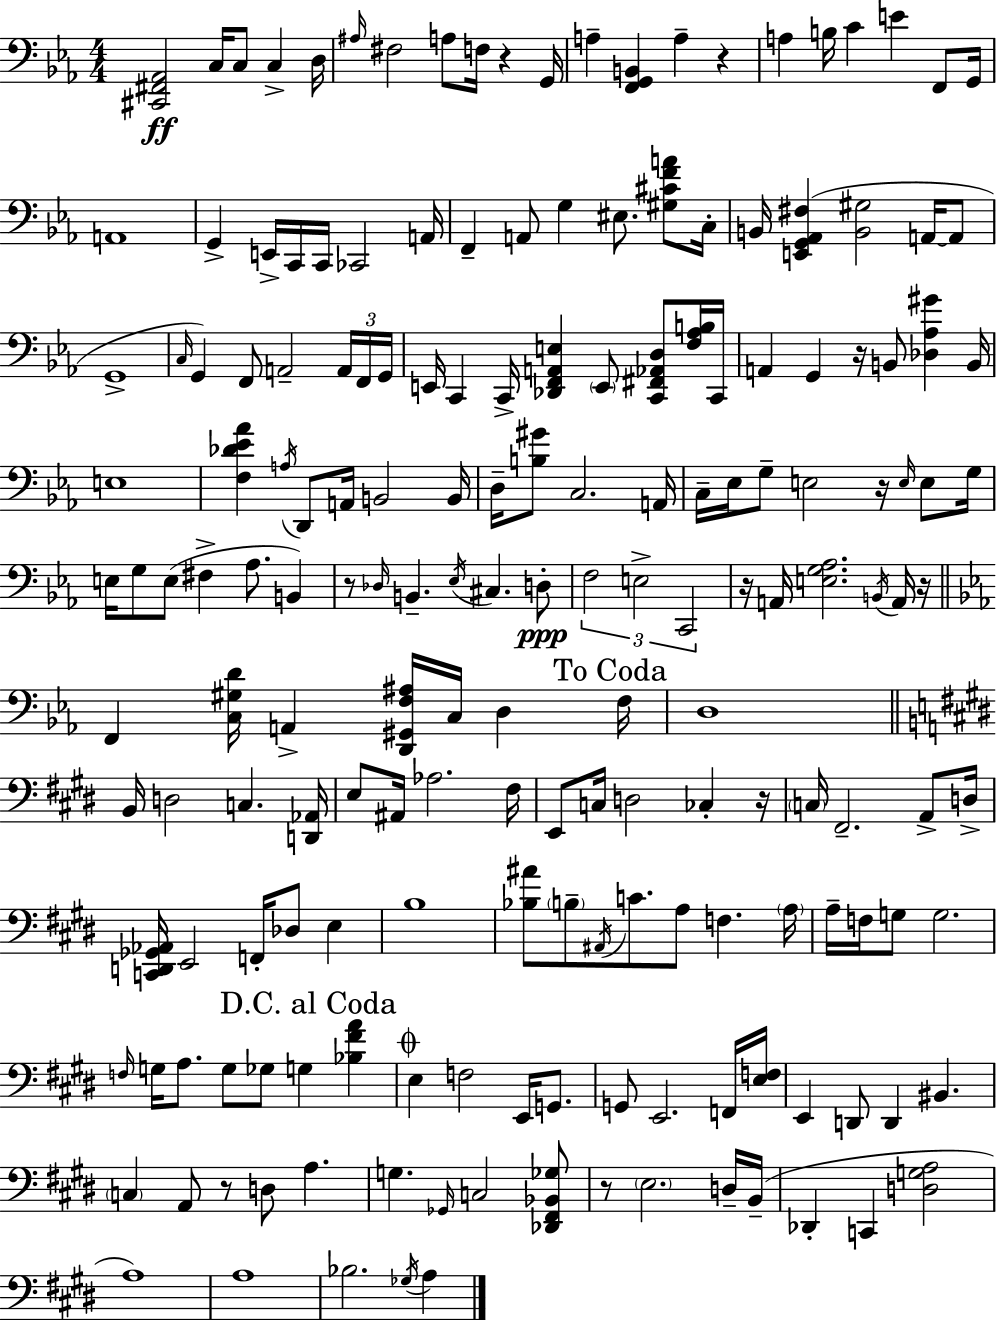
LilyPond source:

{
  \clef bass
  \numericTimeSignature
  \time 4/4
  \key c \minor
  <cis, fis, aes,>2\ff c16 c8 c4-> d16 | \grace { ais16 } fis2 a8 f16 r4 g,16 | a4-- <f, g, b,>4 a4-- r4 | a4 b16 c'4 e'4 f,8 g,16 | \break a,1 | g,4-> e,16-> c,16 c,16 ces,2 a,16 | f,4-- a,8 g4 eis8. <gis cis' f' a'>8 c16-. | b,16 <e, g, aes, fis>4( <b, gis>2 a,16~ a,8 | \break g,1-> | \grace { c16 }) g,4 f,8 a,2-- \tuplet 3/2 { a,16 f,16 g,16 } | e,16 c,4 c,16-> <des, f, a, e>4 \parenthesize e,8 <c, fis, aes, d>8 <f aes b>16 c,16 | a,4 g,4 r16 b,8 <des aes gis'>4 b,16 | \break e1 | <f des' ees' aes'>4 \acciaccatura { a16 } d,8 a,16 b,2 b,16 | d16-- <b gis'>8 c2. a,16 | c16-- ees16 g8-- e2 r16 \grace { e16 } e8 g16 | \break e16 g8 e8( fis4-> aes8. b,4) | r8 \grace { des16 } b,4.-- \acciaccatura { ees16 } cis4. d8-.\ppp | \tuplet 3/2 { f2 e2-> c,2 } | r16 a,16 <e g aes>2. \acciaccatura { b,16 } a,16 r16 | \break \bar "||" \break \key c \minor f,4 <c gis d'>16 a,4-> <d, gis, f ais>16 c16 d4 f16 | \once \override Score.RehearsalMark.break-visibility = #begin-of-line-invisible \once \override Score.RehearsalMark.self-alignment-X = #RIGHT \mark "To Coda" d1 | \bar "||" \break \key e \major b,16 d2 c4. <d, aes,>16 | e8 ais,16 aes2. fis16 | e,8 c16 d2 ces4-. r16 | \parenthesize c16 fis,2.-- a,8-> d16-> | \break <c, d, ges, aes,>16 e,2 f,16-. des8 e4 | b1 | <bes ais'>8 \parenthesize b8-- \acciaccatura { ais,16 } c'8. a8 f4. \parenthesize a16 | a16-- f16 g8 g2. | \break \grace { f16 } g16 a8. g8 ges8 g4 <bes fis' a'>4 | \once \override Score.RehearsalMark.break-visibility = #begin-of-line-invisible \once \override Score.RehearsalMark.self-alignment-X = #RIGHT \mark "D.C. al Coda" <>^\markup { \musicglyph "scripts.coda" } e4 f2 e,16 g,8. | g,8 e,2. f,16 <e f>16 | e,4 d,8 d,4 bis,4. | \break \parenthesize c4 a,8 r8 d8 a4. | g4. \grace { ges,16 } c2 <des, fis, bes, ges>8 | r8 \parenthesize e2. d16-- b,16--( | des,4-. c,4 <d g a>2 | \break a1) | a1 | bes2. \acciaccatura { ges16 } a4 | \bar "|."
}